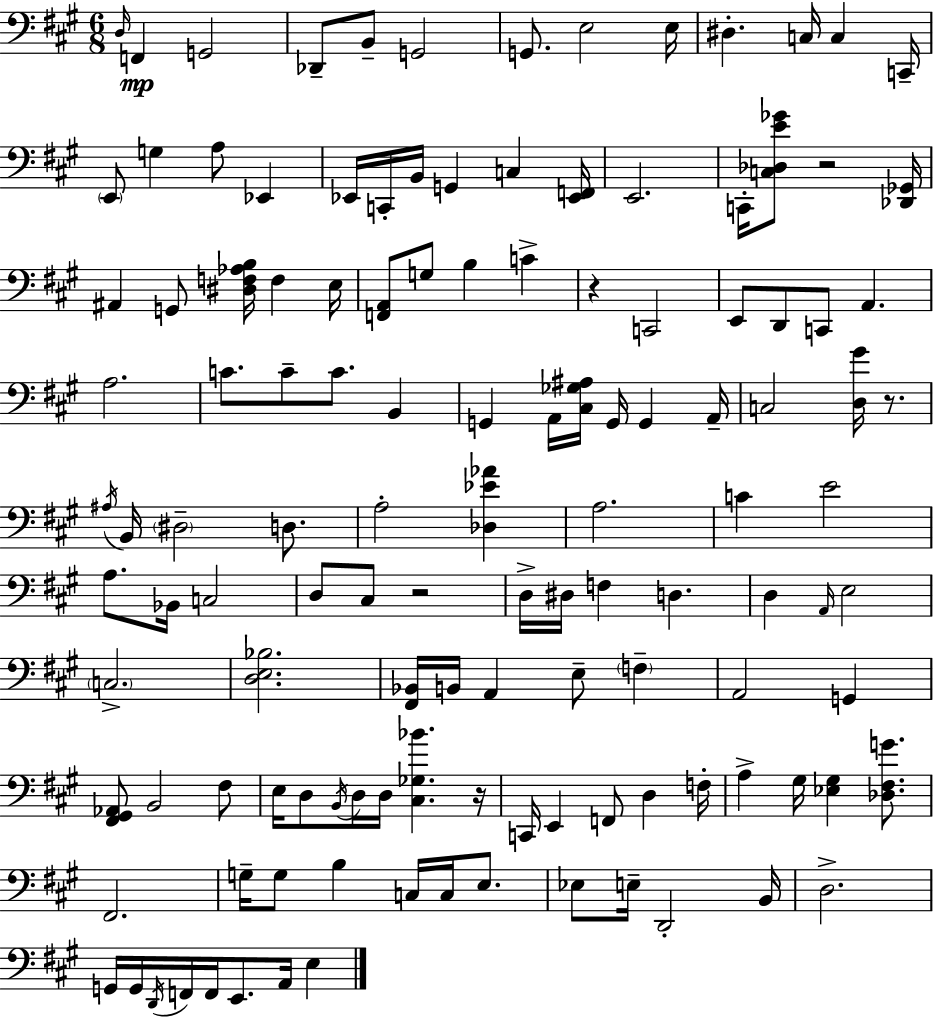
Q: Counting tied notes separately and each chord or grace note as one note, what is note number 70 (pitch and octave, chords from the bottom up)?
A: D#3